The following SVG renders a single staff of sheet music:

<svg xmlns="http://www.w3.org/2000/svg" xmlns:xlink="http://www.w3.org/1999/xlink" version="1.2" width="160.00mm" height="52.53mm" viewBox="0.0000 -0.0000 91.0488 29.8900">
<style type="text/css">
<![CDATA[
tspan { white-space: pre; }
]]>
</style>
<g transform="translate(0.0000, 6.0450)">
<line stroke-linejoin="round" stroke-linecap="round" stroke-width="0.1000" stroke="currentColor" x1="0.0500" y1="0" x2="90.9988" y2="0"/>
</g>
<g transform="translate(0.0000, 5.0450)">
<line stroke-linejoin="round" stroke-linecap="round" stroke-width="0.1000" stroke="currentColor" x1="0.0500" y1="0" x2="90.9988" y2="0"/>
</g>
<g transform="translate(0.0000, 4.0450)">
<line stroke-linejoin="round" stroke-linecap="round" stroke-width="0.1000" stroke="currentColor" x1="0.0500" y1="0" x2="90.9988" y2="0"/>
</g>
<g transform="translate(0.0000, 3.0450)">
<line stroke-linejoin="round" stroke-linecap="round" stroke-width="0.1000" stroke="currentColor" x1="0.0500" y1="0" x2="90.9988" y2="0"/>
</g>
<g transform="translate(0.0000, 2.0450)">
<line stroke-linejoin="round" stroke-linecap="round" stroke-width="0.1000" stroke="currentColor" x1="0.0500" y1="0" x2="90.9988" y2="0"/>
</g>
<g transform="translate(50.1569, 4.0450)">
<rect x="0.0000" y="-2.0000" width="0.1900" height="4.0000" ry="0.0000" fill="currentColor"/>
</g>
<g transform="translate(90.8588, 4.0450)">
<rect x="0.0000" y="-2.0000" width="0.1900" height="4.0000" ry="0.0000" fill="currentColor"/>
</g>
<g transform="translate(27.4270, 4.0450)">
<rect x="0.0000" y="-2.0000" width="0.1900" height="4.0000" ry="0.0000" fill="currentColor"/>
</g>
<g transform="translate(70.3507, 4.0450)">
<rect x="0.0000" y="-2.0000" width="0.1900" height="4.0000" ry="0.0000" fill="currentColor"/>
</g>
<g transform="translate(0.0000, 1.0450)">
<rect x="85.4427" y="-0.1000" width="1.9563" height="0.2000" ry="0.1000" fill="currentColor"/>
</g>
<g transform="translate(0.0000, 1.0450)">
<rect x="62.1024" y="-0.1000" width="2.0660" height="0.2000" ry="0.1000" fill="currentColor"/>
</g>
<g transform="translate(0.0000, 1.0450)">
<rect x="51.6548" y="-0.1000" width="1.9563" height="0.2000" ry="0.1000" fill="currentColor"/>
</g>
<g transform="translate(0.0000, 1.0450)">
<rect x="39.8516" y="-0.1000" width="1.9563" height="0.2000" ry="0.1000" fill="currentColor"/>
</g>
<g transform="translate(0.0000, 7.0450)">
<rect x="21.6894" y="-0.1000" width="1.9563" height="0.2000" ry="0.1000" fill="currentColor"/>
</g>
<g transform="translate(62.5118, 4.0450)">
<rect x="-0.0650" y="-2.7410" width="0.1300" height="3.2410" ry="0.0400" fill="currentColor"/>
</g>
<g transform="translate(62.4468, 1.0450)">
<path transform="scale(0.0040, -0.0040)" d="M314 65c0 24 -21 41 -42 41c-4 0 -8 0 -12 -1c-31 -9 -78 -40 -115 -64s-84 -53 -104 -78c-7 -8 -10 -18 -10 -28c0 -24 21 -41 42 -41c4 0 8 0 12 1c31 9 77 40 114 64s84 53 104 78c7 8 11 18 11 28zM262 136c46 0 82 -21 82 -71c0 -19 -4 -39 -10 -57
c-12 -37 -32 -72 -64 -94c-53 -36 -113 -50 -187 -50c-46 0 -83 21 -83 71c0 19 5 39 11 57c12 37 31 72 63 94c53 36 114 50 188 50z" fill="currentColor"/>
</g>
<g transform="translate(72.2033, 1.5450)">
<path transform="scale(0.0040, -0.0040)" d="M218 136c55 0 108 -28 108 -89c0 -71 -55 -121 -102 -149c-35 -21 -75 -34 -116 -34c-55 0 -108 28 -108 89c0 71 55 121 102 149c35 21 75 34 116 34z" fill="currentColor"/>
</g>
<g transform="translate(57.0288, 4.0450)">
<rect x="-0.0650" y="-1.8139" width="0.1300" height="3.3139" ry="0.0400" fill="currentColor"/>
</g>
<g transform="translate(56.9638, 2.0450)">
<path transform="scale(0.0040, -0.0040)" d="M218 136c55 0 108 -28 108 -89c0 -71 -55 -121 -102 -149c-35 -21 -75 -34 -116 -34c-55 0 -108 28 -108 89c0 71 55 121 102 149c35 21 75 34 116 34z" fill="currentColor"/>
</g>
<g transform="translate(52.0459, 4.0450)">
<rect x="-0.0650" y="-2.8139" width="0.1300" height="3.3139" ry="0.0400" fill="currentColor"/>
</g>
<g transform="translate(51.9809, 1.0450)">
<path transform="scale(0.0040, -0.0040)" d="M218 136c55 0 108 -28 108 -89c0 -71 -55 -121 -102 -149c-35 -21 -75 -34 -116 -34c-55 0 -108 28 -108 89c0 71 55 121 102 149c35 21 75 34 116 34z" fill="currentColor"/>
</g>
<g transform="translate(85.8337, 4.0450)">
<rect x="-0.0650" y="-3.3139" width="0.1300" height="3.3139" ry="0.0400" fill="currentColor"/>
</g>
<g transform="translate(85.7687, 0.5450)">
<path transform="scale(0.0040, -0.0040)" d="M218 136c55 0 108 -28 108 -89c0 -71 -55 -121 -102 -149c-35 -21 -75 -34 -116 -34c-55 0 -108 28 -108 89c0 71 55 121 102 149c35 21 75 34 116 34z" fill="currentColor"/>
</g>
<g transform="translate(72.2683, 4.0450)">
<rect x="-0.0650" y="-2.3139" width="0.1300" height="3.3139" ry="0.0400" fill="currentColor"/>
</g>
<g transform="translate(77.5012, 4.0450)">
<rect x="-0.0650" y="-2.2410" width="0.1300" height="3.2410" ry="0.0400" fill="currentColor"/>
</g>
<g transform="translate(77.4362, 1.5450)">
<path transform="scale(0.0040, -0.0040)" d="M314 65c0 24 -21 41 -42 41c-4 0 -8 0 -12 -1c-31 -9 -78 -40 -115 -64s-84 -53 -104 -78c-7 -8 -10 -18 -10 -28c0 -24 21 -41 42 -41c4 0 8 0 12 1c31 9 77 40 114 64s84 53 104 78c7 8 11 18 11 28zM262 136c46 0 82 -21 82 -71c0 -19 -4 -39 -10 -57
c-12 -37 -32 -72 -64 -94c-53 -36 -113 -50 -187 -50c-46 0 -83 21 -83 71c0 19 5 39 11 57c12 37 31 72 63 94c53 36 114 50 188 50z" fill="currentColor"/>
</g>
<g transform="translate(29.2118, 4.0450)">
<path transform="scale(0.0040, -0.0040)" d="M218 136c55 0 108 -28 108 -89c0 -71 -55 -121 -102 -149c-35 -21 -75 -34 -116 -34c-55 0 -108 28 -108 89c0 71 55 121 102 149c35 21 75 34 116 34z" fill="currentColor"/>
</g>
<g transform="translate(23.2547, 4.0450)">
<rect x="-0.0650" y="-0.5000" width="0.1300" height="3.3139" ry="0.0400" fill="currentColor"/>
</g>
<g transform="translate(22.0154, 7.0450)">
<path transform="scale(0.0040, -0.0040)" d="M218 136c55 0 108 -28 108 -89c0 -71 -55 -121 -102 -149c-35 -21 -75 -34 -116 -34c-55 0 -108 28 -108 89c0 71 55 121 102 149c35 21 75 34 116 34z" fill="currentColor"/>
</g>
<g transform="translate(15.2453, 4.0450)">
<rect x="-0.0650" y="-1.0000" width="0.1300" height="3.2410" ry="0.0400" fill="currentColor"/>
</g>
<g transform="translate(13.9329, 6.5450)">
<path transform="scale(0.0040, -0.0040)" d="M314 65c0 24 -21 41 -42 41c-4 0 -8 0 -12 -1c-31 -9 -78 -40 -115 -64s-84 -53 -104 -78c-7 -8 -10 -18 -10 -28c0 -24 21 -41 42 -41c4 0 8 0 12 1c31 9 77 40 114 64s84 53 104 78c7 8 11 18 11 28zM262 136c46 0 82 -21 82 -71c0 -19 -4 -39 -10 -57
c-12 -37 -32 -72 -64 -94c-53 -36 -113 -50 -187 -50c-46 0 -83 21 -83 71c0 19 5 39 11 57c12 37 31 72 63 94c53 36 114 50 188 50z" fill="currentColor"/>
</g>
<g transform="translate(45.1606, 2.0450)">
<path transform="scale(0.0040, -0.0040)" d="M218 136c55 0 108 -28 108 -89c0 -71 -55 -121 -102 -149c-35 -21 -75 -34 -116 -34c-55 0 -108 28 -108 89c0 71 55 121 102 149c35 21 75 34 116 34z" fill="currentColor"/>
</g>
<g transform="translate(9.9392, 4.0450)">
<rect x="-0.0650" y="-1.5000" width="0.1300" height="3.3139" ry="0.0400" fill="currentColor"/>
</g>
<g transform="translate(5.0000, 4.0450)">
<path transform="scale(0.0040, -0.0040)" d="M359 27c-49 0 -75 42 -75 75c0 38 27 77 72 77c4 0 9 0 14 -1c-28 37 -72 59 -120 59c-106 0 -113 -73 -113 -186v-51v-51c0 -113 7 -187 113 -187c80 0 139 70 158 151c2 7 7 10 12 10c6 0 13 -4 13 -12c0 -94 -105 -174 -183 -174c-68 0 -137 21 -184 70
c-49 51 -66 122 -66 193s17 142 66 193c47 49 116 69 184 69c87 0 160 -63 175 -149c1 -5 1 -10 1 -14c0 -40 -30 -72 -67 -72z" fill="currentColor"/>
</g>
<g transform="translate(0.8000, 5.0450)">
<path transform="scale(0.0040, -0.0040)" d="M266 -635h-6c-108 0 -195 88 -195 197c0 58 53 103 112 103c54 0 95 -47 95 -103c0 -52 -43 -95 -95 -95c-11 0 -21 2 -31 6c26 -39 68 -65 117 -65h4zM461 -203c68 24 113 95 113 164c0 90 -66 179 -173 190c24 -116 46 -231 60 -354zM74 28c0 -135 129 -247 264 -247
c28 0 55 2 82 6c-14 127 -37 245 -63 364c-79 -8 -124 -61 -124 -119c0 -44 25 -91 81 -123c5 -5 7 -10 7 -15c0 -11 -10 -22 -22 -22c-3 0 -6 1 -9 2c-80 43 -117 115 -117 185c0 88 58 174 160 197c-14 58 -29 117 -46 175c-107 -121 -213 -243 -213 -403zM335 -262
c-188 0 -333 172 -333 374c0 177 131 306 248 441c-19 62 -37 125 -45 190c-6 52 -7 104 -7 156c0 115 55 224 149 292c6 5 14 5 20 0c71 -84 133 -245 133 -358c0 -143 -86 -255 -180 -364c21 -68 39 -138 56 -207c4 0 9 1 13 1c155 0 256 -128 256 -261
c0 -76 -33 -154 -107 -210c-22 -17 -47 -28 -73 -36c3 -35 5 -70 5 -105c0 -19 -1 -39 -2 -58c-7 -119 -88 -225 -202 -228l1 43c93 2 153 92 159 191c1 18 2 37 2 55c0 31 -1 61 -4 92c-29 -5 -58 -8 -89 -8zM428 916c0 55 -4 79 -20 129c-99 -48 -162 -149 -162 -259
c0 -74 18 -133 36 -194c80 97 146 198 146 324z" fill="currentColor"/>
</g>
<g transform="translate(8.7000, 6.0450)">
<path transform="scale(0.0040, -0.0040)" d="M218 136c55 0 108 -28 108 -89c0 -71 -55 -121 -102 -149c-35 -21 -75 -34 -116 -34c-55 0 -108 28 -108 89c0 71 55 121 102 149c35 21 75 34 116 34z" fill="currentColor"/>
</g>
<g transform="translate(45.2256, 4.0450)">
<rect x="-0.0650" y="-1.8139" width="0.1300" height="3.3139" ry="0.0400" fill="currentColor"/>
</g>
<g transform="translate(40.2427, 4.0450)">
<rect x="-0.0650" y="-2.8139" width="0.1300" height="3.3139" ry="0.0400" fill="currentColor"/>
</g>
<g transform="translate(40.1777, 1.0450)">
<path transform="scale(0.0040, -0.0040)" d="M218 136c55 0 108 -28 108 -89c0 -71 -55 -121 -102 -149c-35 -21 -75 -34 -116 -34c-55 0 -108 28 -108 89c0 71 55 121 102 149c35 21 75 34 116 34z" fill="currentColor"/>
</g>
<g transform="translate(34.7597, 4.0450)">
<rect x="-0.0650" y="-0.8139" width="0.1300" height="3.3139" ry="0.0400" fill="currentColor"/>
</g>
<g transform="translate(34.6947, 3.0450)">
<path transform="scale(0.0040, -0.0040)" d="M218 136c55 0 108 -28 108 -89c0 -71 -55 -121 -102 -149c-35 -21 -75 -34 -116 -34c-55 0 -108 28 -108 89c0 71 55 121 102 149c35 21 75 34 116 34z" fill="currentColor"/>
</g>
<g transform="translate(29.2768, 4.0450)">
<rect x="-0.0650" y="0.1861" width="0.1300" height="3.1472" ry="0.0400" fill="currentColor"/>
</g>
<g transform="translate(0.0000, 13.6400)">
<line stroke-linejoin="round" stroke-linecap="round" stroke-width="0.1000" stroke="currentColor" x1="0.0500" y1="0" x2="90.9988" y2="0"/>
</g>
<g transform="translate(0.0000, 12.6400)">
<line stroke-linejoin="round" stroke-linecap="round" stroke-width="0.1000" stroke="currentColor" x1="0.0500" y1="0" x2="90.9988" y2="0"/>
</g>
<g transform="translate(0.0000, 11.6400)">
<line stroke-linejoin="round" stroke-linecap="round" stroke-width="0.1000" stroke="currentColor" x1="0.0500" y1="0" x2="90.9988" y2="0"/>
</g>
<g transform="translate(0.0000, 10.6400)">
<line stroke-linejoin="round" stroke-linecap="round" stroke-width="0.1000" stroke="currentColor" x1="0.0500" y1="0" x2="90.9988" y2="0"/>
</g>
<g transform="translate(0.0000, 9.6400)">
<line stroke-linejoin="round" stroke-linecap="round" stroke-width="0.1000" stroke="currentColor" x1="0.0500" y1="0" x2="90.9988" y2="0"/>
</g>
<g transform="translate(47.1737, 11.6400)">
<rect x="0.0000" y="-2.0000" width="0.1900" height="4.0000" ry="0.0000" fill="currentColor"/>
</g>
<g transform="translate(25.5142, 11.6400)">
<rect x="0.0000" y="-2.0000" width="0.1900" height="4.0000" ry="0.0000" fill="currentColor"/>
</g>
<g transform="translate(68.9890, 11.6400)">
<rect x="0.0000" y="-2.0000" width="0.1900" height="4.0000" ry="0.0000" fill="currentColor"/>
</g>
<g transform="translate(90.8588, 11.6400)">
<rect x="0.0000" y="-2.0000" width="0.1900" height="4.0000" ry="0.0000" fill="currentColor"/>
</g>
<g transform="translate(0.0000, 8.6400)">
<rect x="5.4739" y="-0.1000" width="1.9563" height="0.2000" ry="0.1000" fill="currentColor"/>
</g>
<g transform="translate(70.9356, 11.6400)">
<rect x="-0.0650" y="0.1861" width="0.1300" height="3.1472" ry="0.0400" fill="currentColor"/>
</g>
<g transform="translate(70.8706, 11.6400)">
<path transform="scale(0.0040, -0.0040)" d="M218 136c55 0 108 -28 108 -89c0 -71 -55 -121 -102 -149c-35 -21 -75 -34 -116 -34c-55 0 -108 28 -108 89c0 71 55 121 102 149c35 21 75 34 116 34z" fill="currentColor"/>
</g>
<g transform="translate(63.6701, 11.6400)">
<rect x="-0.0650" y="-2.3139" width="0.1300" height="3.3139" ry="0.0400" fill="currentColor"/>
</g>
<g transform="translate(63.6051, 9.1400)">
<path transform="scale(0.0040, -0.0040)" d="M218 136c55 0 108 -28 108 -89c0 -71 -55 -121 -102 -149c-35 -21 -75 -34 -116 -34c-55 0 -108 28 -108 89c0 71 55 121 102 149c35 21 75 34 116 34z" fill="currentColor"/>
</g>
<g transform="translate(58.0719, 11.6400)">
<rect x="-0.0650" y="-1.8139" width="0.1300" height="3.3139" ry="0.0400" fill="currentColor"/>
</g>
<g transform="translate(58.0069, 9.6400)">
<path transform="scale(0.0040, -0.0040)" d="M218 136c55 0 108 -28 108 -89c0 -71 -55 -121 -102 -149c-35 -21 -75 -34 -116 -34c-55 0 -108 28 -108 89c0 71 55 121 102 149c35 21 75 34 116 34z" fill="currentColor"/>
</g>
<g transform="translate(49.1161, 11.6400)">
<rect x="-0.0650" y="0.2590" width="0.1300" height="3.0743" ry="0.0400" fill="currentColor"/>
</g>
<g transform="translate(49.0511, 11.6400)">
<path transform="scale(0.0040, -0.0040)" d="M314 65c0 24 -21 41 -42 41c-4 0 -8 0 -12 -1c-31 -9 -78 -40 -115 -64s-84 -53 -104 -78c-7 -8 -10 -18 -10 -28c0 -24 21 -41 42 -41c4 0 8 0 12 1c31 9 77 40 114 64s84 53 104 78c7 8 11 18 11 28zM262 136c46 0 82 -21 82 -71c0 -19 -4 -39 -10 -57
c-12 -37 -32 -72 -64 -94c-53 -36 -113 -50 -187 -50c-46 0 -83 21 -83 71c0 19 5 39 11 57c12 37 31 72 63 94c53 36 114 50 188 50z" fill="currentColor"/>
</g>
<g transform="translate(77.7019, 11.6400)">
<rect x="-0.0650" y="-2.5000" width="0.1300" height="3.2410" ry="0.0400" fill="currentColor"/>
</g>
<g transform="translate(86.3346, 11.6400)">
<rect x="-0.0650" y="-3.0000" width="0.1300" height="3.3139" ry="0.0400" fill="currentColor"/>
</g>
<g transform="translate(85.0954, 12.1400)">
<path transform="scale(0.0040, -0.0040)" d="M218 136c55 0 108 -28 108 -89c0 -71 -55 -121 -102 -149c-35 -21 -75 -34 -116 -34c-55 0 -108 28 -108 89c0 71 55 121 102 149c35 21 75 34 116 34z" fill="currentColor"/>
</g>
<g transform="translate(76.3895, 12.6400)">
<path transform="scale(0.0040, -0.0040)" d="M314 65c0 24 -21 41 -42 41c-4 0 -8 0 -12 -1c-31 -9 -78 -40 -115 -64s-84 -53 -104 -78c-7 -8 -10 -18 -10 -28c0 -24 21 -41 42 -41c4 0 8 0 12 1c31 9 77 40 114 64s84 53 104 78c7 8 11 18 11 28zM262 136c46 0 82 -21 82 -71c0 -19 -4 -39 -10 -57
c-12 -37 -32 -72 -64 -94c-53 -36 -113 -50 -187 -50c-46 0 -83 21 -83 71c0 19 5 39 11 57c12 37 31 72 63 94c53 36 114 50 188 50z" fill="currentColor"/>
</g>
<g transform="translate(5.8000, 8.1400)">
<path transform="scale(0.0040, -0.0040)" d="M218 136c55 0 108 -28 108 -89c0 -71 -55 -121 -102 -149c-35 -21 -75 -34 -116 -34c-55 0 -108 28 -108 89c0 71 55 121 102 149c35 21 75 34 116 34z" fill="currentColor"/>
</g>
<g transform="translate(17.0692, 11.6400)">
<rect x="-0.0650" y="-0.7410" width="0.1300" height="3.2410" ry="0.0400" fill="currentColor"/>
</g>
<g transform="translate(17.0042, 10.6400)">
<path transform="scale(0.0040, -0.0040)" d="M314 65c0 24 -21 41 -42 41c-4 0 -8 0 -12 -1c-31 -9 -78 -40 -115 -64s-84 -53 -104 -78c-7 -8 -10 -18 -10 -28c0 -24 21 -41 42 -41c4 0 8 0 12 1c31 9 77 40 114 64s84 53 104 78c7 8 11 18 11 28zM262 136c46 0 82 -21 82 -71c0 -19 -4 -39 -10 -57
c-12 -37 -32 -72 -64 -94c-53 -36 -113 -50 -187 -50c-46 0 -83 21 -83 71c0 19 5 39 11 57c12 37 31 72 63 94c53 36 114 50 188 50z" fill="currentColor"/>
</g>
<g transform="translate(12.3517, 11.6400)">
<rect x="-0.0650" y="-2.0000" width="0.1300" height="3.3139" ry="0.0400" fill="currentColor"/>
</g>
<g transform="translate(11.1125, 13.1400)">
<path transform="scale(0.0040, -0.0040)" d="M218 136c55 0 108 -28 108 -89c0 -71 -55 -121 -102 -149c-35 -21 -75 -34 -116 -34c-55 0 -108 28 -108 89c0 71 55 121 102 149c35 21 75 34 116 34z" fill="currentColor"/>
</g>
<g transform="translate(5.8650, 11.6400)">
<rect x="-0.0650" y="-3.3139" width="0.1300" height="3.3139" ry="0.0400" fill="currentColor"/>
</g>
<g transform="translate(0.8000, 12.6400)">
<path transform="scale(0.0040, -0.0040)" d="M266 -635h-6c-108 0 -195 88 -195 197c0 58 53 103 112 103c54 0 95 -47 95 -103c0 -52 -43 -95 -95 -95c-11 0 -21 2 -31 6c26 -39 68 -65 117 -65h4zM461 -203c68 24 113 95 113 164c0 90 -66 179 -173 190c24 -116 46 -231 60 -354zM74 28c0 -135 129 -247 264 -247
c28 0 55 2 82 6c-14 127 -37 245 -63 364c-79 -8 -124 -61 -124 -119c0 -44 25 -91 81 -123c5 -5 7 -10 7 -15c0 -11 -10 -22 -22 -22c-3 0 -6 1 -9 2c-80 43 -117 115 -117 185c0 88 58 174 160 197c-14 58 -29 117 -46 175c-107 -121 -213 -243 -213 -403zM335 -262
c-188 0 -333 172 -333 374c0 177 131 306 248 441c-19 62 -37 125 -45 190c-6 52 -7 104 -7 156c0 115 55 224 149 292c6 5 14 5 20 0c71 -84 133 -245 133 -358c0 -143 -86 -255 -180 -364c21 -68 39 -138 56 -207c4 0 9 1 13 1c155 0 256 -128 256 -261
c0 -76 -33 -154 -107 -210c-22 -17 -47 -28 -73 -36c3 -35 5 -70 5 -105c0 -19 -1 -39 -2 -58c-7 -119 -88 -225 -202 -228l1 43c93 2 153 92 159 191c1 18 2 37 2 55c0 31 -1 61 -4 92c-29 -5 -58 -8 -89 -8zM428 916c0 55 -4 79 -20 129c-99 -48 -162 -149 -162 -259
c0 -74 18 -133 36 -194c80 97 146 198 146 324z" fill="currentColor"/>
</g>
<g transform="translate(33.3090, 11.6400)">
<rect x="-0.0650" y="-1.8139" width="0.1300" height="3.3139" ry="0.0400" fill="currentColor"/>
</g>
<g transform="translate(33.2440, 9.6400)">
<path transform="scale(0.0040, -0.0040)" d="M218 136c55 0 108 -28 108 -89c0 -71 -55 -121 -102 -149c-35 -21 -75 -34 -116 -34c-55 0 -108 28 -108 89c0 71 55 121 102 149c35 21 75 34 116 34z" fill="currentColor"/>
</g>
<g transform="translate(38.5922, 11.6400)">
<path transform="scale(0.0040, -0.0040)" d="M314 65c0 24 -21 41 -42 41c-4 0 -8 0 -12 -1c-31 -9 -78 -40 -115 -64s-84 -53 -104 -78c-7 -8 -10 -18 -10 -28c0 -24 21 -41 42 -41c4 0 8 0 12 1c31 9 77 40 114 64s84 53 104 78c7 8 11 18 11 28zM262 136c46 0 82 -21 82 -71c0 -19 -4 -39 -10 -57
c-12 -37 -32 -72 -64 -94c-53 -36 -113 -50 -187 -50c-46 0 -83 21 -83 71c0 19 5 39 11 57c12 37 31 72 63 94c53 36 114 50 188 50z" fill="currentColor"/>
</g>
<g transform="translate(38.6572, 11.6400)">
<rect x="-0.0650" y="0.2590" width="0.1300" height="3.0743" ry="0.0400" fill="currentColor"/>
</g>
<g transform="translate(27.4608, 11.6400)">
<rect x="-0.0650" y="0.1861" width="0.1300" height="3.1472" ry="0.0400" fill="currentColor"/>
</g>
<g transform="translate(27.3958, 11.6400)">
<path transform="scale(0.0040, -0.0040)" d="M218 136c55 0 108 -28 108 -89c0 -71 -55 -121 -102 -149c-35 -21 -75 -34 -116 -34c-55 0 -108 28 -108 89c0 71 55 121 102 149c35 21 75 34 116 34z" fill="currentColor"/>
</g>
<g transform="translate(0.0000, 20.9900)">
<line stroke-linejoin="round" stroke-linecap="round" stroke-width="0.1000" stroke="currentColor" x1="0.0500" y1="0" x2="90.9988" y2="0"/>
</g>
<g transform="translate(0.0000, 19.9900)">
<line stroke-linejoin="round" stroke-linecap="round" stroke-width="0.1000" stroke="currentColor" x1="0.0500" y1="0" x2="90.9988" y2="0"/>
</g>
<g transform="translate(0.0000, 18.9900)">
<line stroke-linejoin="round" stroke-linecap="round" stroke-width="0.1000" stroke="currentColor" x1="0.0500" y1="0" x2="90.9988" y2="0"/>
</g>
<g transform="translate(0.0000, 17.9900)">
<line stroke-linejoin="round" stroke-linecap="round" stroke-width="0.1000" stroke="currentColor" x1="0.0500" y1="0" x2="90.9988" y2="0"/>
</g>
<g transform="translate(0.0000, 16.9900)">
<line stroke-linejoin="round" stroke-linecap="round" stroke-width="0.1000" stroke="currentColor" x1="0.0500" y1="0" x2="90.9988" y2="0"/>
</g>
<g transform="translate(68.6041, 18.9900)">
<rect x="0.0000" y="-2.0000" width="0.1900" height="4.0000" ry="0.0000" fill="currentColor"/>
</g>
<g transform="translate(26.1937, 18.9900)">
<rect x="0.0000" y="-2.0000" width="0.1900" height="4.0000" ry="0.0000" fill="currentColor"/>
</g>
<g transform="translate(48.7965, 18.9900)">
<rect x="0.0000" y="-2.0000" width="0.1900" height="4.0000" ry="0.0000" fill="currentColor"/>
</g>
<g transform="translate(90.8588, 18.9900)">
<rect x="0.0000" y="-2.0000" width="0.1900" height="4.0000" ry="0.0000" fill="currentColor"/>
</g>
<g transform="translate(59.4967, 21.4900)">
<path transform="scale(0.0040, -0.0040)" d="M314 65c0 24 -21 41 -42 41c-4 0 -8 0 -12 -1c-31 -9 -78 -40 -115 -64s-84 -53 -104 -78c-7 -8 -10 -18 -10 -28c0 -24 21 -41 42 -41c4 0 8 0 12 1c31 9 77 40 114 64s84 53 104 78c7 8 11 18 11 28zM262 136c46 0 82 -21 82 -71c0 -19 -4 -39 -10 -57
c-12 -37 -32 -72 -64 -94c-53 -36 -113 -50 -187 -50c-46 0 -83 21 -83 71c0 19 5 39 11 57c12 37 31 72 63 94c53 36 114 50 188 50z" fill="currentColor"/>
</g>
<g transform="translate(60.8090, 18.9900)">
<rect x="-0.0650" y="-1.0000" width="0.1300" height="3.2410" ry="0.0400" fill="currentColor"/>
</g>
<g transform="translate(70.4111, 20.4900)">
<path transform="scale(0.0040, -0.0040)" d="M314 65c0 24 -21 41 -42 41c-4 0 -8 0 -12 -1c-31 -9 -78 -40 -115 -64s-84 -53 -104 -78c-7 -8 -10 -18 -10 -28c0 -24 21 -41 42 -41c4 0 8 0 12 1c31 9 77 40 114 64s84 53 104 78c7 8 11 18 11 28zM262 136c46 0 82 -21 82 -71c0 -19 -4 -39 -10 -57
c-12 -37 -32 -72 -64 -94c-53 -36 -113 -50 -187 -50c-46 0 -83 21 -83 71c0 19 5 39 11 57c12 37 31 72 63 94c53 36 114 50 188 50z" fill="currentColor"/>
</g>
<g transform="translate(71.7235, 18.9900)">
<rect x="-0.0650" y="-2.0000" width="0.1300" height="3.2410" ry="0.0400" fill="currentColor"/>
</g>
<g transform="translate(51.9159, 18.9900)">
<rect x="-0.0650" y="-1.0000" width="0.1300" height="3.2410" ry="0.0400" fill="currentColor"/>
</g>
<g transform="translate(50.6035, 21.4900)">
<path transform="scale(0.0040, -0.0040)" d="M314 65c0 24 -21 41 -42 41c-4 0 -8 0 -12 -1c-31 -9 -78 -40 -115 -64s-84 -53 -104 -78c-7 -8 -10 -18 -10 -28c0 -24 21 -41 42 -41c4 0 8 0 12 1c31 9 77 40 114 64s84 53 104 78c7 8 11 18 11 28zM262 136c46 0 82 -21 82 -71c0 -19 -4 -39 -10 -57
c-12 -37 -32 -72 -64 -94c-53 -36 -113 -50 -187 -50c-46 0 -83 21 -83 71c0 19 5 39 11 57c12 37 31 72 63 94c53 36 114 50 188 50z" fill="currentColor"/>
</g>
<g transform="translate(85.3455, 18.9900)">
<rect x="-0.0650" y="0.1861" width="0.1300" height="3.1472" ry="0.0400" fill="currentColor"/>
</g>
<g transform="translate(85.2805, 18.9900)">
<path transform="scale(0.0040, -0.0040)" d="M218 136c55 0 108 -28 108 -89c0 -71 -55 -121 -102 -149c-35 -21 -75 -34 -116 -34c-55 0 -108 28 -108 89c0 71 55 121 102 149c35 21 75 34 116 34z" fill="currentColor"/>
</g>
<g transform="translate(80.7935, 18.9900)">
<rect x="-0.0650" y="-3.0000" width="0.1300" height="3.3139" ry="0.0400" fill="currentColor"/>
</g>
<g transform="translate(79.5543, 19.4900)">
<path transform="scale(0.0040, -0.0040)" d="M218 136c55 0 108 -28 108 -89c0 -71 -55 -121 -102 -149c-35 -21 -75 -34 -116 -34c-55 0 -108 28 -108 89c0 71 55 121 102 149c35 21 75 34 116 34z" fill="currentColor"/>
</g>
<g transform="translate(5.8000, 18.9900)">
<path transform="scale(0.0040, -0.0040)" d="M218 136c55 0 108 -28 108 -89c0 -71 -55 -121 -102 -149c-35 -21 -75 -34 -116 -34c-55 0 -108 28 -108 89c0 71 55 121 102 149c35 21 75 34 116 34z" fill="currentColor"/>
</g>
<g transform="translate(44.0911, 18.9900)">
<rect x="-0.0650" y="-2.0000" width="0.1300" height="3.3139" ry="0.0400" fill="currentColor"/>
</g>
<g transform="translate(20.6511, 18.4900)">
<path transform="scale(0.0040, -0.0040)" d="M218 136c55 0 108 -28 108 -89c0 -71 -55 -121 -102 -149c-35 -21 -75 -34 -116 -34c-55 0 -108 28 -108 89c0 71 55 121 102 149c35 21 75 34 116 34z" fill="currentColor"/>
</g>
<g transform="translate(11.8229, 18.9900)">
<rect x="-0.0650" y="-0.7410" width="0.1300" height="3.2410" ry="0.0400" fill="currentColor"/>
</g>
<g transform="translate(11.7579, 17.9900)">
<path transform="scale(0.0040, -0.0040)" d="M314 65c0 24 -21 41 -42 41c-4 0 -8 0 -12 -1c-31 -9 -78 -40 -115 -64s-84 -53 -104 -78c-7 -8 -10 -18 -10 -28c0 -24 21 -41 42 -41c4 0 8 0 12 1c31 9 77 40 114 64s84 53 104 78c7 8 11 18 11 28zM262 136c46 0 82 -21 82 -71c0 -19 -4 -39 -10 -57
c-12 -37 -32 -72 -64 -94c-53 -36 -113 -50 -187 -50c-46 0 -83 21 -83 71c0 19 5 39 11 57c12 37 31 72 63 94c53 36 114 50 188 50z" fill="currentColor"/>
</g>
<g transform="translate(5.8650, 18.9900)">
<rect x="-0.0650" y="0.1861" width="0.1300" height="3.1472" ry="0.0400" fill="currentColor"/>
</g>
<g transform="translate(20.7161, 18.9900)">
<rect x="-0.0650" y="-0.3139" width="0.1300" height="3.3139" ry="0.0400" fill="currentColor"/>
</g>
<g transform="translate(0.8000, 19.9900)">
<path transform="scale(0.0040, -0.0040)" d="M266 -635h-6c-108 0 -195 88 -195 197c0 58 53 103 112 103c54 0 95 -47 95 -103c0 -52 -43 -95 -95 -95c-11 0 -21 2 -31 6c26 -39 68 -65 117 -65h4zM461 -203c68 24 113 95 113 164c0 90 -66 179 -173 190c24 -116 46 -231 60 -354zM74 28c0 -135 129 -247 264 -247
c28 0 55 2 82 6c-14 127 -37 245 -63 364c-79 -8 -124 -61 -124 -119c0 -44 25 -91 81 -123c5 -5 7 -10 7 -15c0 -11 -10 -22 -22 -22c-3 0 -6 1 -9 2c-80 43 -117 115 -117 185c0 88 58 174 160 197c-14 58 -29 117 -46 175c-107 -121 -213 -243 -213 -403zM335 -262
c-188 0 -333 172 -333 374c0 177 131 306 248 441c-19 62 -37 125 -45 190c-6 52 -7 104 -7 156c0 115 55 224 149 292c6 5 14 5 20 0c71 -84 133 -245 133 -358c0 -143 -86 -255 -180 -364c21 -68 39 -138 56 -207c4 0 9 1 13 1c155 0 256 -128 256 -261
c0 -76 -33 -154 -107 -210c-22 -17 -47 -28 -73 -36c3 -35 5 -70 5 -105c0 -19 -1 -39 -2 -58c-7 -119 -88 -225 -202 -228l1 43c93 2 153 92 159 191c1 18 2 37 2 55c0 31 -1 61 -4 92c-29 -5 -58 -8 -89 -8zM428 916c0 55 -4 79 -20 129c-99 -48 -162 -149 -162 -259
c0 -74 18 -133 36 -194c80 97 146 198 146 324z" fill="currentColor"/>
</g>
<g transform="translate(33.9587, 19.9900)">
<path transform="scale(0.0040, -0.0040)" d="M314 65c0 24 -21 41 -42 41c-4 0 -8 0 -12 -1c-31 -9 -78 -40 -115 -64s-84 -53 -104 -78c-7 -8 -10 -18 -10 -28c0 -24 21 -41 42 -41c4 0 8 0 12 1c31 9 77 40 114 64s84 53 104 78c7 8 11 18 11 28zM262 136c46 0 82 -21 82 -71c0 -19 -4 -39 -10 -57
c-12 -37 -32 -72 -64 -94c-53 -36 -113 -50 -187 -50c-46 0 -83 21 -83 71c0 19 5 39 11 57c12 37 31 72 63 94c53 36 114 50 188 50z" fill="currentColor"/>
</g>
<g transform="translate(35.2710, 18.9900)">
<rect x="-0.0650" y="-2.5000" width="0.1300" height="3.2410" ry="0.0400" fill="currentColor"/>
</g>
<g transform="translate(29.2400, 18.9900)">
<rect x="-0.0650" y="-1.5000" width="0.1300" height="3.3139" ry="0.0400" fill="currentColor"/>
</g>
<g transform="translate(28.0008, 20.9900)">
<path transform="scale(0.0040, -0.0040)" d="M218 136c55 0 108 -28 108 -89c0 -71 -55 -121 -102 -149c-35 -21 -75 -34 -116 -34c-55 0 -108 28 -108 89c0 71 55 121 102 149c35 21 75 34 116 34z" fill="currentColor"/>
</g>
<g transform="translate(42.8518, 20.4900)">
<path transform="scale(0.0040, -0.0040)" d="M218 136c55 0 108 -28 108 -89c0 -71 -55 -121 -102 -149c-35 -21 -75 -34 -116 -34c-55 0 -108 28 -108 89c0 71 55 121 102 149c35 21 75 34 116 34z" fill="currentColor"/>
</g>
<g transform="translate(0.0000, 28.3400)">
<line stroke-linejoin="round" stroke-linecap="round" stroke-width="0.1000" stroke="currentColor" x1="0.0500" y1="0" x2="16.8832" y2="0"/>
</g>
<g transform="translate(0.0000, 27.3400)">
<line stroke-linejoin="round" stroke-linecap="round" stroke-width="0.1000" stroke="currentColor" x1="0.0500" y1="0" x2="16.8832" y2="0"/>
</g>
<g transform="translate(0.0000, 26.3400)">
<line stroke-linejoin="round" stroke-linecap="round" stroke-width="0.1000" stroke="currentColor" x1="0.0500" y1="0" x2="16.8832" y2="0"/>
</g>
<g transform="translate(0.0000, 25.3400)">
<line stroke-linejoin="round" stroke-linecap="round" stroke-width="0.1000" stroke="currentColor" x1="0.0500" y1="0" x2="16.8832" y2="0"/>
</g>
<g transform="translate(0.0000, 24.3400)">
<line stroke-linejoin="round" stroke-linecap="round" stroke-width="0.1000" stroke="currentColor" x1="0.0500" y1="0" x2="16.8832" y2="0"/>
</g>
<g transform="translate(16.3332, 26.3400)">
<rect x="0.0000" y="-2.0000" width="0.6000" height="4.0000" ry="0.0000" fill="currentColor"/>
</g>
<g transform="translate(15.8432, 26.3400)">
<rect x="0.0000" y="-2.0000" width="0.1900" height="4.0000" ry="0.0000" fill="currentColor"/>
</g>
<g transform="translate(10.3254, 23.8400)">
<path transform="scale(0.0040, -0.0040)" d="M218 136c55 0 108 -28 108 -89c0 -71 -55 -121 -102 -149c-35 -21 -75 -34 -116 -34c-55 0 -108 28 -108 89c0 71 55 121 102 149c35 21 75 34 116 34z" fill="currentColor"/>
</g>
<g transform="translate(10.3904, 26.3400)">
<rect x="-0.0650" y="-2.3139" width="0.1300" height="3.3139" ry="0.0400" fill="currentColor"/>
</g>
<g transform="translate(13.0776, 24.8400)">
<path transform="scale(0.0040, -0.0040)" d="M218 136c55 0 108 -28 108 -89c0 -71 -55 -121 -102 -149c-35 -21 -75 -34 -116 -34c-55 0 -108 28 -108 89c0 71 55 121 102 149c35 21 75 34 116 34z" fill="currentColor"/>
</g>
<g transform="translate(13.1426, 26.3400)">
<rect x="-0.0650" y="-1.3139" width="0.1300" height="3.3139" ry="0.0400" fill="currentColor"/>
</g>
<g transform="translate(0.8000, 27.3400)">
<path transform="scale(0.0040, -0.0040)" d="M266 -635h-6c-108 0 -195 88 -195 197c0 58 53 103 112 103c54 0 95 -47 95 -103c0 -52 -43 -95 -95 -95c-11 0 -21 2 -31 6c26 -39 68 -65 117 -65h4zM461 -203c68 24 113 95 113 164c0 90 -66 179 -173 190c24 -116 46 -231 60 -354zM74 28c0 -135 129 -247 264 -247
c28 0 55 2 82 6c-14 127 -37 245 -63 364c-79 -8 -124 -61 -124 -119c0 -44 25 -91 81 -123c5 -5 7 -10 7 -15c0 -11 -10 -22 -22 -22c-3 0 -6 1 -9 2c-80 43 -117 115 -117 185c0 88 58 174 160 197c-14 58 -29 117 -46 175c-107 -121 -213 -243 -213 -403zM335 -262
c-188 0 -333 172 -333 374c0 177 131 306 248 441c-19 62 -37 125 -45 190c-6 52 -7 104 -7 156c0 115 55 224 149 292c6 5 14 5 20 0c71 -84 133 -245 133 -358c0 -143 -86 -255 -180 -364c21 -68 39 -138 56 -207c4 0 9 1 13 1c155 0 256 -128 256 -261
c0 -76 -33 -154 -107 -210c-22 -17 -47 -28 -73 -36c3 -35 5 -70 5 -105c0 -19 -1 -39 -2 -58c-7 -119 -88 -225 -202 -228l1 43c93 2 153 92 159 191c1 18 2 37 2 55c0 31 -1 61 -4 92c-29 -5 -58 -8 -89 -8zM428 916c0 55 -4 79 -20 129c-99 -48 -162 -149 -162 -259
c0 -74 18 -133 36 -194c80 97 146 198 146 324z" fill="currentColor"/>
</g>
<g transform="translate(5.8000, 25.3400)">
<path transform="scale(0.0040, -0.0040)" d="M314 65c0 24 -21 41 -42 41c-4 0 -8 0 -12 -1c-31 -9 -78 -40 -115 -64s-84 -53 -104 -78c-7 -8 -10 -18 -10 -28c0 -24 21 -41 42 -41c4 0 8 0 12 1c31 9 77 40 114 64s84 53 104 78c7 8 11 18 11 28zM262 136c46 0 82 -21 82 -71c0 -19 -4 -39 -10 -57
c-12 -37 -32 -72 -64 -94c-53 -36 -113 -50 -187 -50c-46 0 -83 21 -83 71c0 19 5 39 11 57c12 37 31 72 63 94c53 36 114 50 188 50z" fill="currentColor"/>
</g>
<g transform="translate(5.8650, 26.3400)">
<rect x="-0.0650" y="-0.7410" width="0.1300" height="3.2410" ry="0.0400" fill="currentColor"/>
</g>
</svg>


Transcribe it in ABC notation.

X:1
T:
M:C
L:1/8
K:C
E2 D4 C2 | B2 d2 a2 f2 | a2 f2 a4 | g2 g4 b2 |
b2 F2 d4 | B2 f2 B4 | B4 f2 g2 | B2 G4 A2 |
B2 d4 c2 | E2 G4 F2 | D4 D4 | F4 A2 B2 |
d4 g2 e2 |]